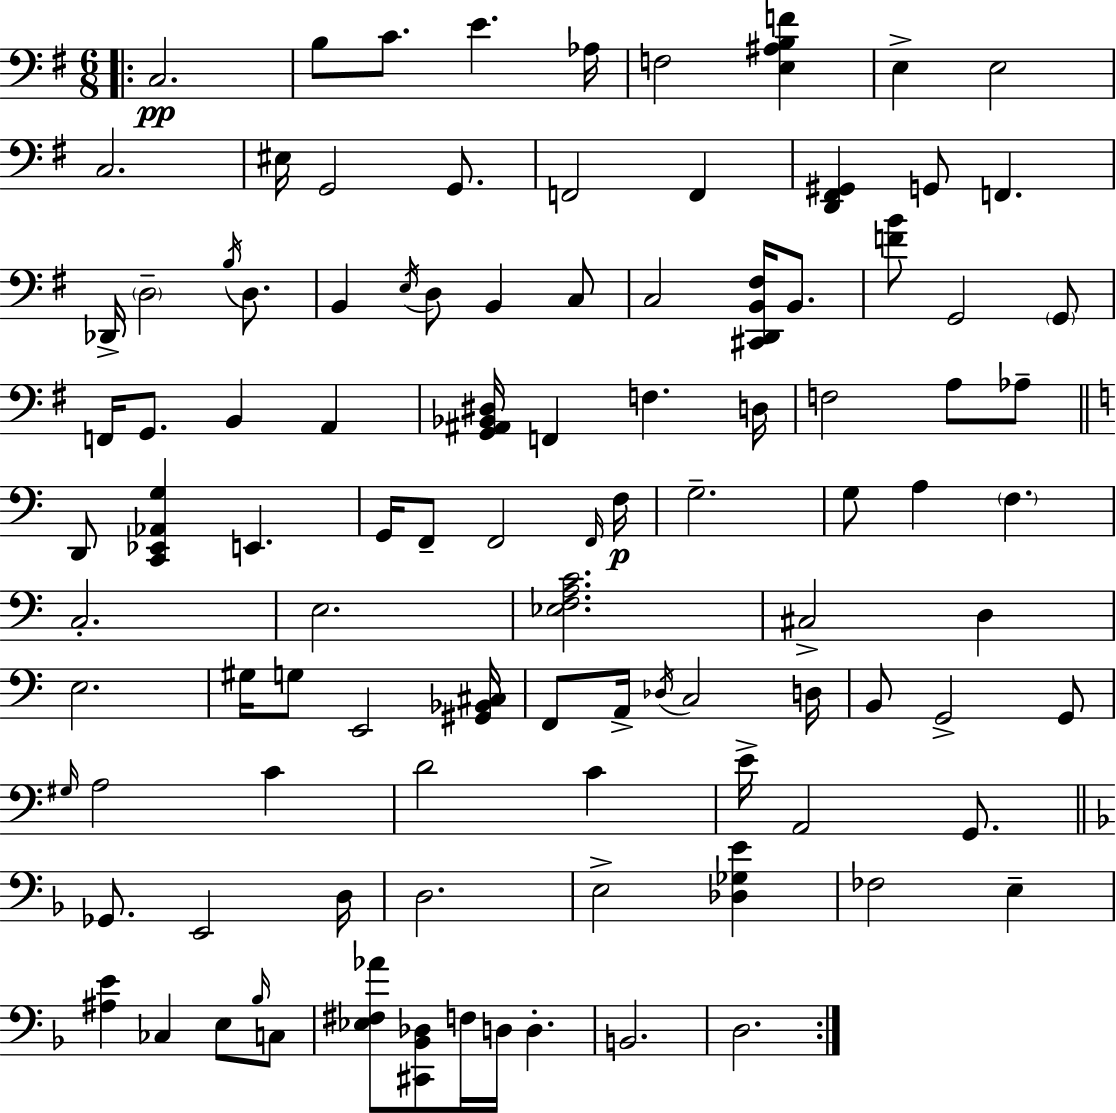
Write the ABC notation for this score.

X:1
T:
M:6/8
L:1/8
K:Em clef=bass
|: !pp!C,6 | B, C3/2 E3 _A,/2 | =F,4 [E,^A,B,=F]2 | !accent!E,2 E,4 |
C,6 | ^E,/2 G,,4 G,,3/2 | =F,,4 =F,,2 | [D,,F,,^G,,]2 =G,, =F,,3 |
!accent!_D,,/2 !tenuto!=D,4 {/B,/2} =D,3/2 | B,,2 {/E,/2} D, B,,2 C, | C,4 [^C,,D,,B,,F,]/2 B,,3/2 | [=FB] G,,4 G,, |
=F,,/2 G,,3/2 B,,2 A,,2 | [G,,^A,,_B,,^D,]/2 =F,,2 =F,3 =D,/2 | =F,4 A, !tenuto!_A, ||
K:C clef=bass
D,, [C,,_E,,_A,,G,]2 =E,,3 | G,,/2 !tenuto!F,, F,,4 {F,,/2} !p!F,/2 | !tenuto!G,6 | G, A,2 F,3 |
.C,6 | E,6 | [_E,F,A,C]6 | !accent!^C,4 D,2 |
E,6 | ^G,/2 =G, E,,4 [^G,,_B,,^C,]/2 | F,, !accent!A,,/2 {/_D,/2} C,4 =D,/2 | B,, !accent!G,,4 G,, |
{^G,/2} A,4 C2 | D4 C2 | !accent!E/2 A,,4 G,,3/2 ||
K:Dm clef=bass
_G,,3/2 E,,4 D,/2 | D,6 | !accent!E,4 [_D,_G,E]2 | _F,4 !tenuto!E,2 |
[^A,E]2 _C,2 E, {B,/2} =C, | [_E,^F,_A] [^C,,B,,_D,] =F,/2 =D,/2 .=D,3 | =B,,6 | D,6 :|